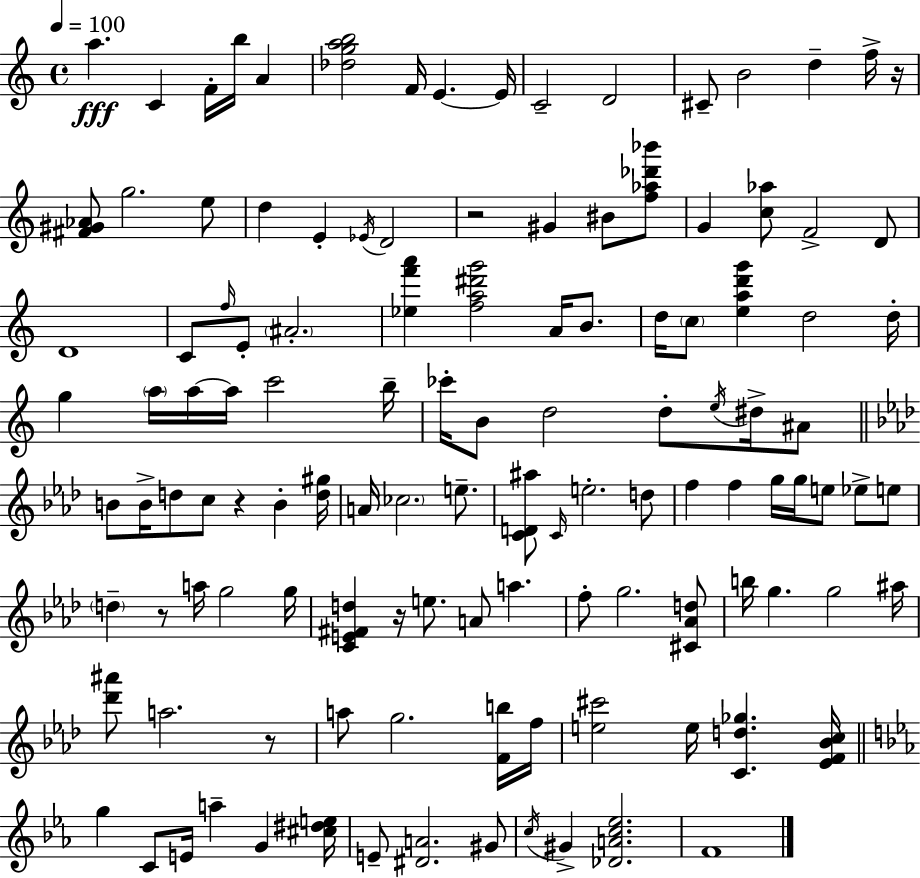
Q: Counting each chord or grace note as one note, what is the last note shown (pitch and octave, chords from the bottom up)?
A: F4